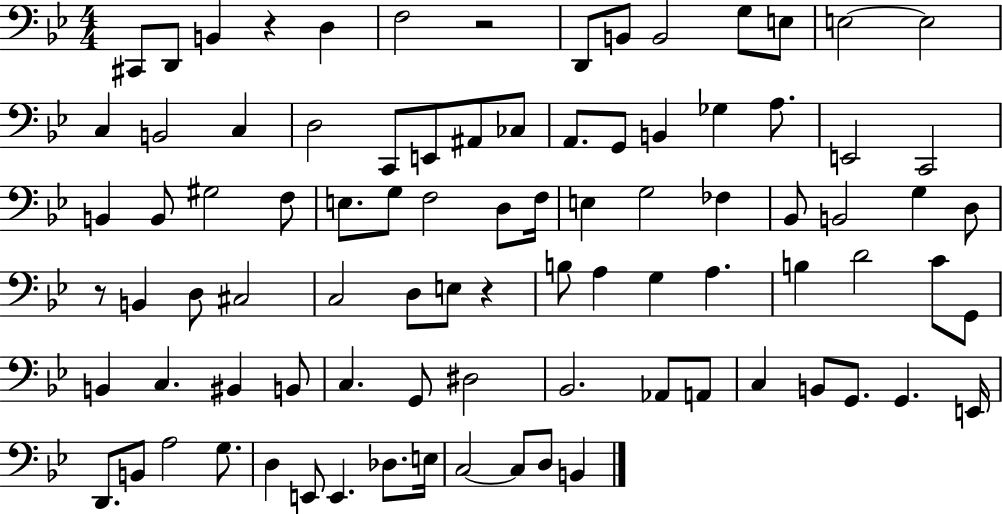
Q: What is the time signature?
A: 4/4